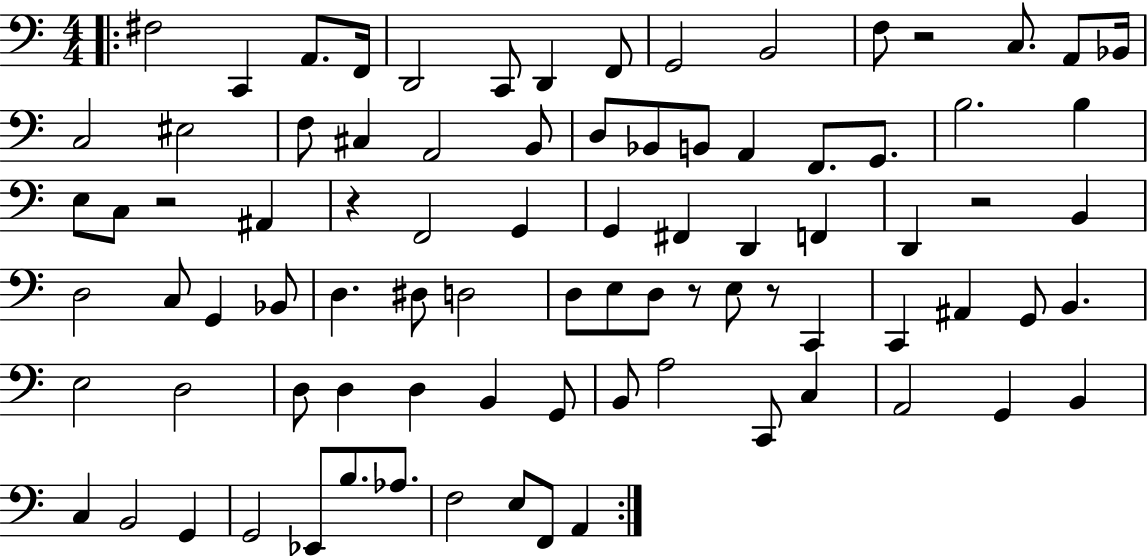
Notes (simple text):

F#3/h C2/q A2/e. F2/s D2/h C2/e D2/q F2/e G2/h B2/h F3/e R/h C3/e. A2/e Bb2/s C3/h E#3/h F3/e C#3/q A2/h B2/e D3/e Bb2/e B2/e A2/q F2/e. G2/e. B3/h. B3/q E3/e C3/e R/h A#2/q R/q F2/h G2/q G2/q F#2/q D2/q F2/q D2/q R/h B2/q D3/h C3/e G2/q Bb2/e D3/q. D#3/e D3/h D3/e E3/e D3/e R/e E3/e R/e C2/q C2/q A#2/q G2/e B2/q. E3/h D3/h D3/e D3/q D3/q B2/q G2/e B2/e A3/h C2/e C3/q A2/h G2/q B2/q C3/q B2/h G2/q G2/h Eb2/e B3/e. Ab3/e. F3/h E3/e F2/e A2/q